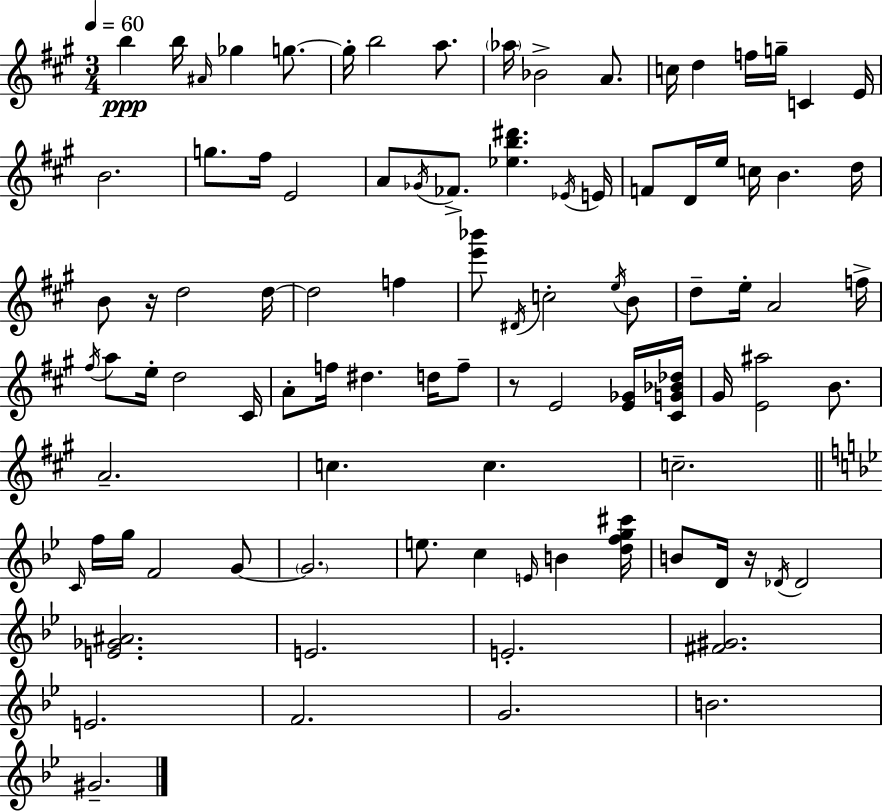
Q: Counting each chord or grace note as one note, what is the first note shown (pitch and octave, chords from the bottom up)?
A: B5